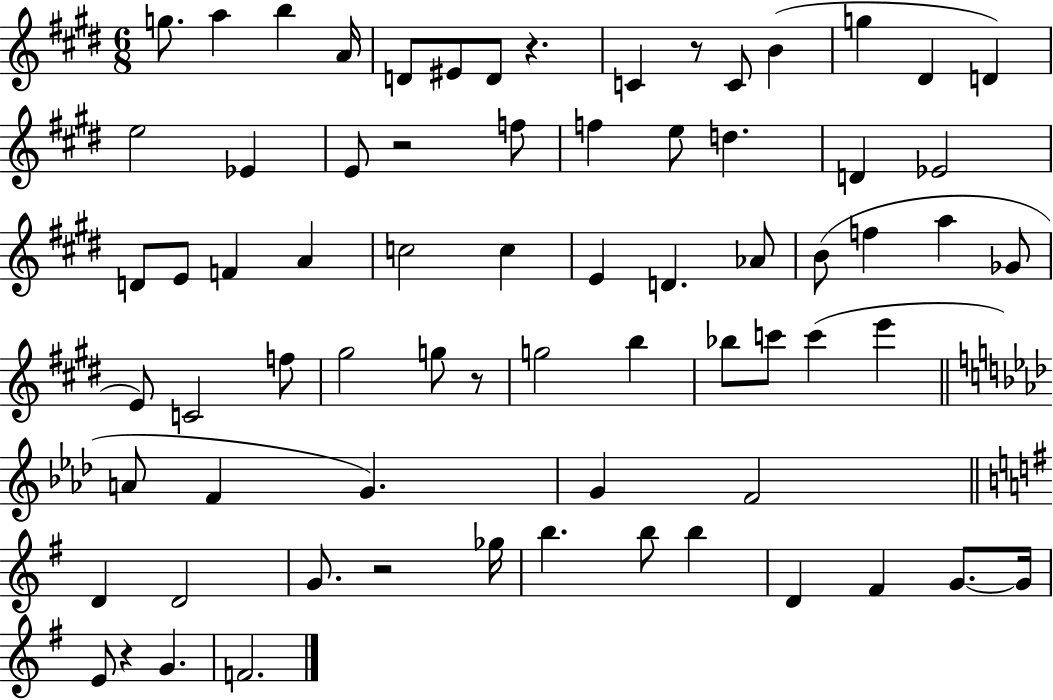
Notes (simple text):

G5/e. A5/q B5/q A4/s D4/e E#4/e D4/e R/q. C4/q R/e C4/e B4/q G5/q D#4/q D4/q E5/h Eb4/q E4/e R/h F5/e F5/q E5/e D5/q. D4/q Eb4/h D4/e E4/e F4/q A4/q C5/h C5/q E4/q D4/q. Ab4/e B4/e F5/q A5/q Gb4/e E4/e C4/h F5/e G#5/h G5/e R/e G5/h B5/q Bb5/e C6/e C6/q E6/q A4/e F4/q G4/q. G4/q F4/h D4/q D4/h G4/e. R/h Gb5/s B5/q. B5/e B5/q D4/q F#4/q G4/e. G4/s E4/e R/q G4/q. F4/h.